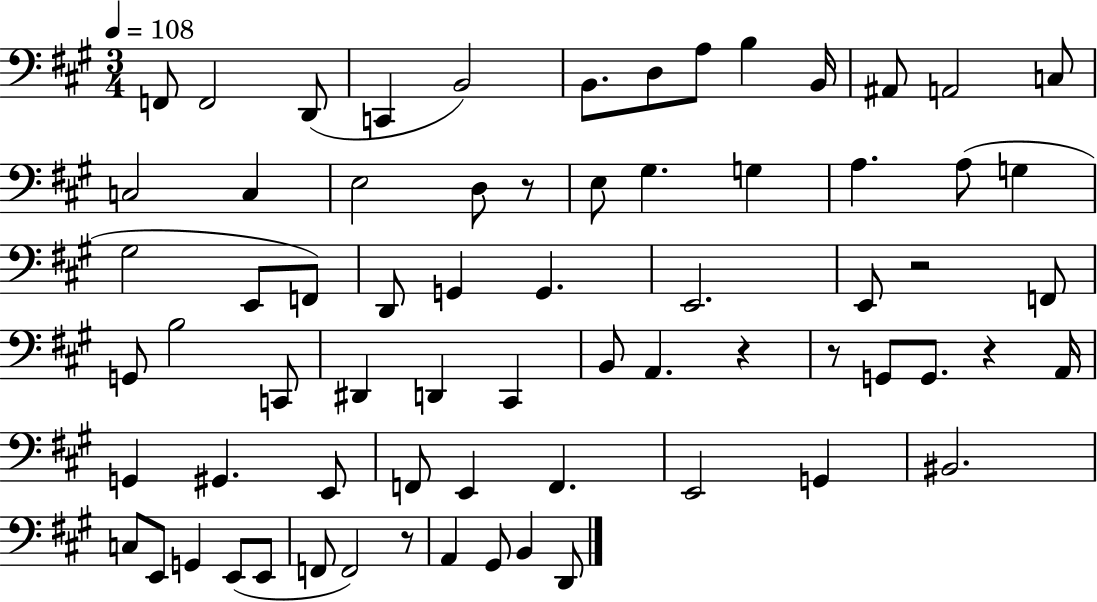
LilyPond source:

{
  \clef bass
  \numericTimeSignature
  \time 3/4
  \key a \major
  \tempo 4 = 108
  f,8 f,2 d,8( | c,4 b,2) | b,8. d8 a8 b4 b,16 | ais,8 a,2 c8 | \break c2 c4 | e2 d8 r8 | e8 gis4. g4 | a4. a8( g4 | \break gis2 e,8 f,8) | d,8 g,4 g,4. | e,2. | e,8 r2 f,8 | \break g,8 b2 c,8 | dis,4 d,4 cis,4 | b,8 a,4. r4 | r8 g,8 g,8. r4 a,16 | \break g,4 gis,4. e,8 | f,8 e,4 f,4. | e,2 g,4 | bis,2. | \break c8 e,8 g,4 e,8( e,8 | f,8 f,2) r8 | a,4 gis,8 b,4 d,8 | \bar "|."
}